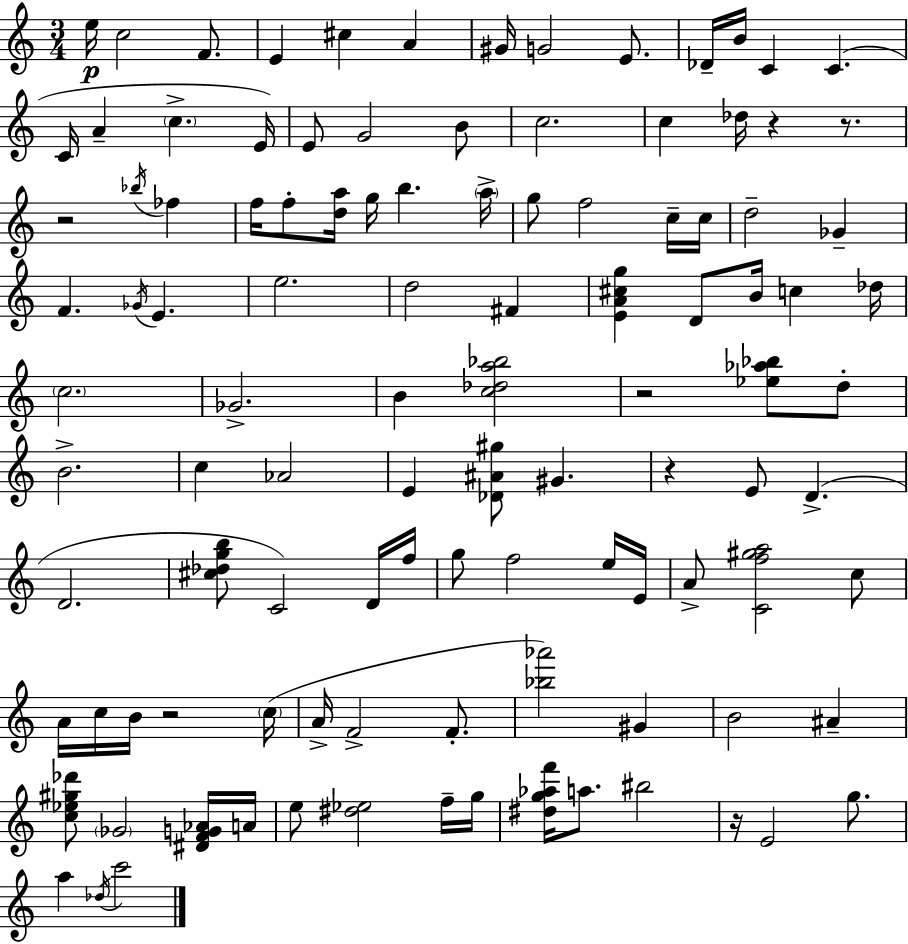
{
  \clef treble
  \numericTimeSignature
  \time 3/4
  \key a \minor
  e''16\p c''2 f'8. | e'4 cis''4 a'4 | gis'16 g'2 e'8. | des'16-- b'16 c'4 c'4.( | \break c'16 a'4-- \parenthesize c''4.-> e'16) | e'8 g'2 b'8 | c''2. | c''4 des''16 r4 r8. | \break r2 \acciaccatura { bes''16 } fes''4 | f''16 f''8-. <d'' a''>16 g''16 b''4. \parenthesize a''16-> | g''8 f''2 c''16-- c''16 | d''2-- ges'4-- | \break f'4. \acciaccatura { ges'16 } e'4. | e''2. | d''2 fis'4 | <e' a' cis'' g''>4 d'8 b'16 c''4 des''16 | \break \parenthesize c''2. | ges'2.-> | b'4 <c'' des'' a'' bes''>2 | r2 <ees'' aes'' bes''>8 d''8-. | \break b'2.-> | c''4 aes'2 | e'4 <des' ais' gis''>8 gis'4. | r4 e'8 d'4.->( | \break d'2. | <cis'' des'' g'' b''>8 c'2) d'16 f''16 | g''8 f''2 e''16 e'16 | a'8-> <c' f'' gis'' a''>2 c''8 | \break a'16 c''16 b'16 r2 \parenthesize c''16( | a'16-> f'2-> f'8.-. | <bes'' aes'''>2) gis'4 | b'2 ais'4-- | \break <c'' ees'' gis'' des'''>8 \parenthesize ges'2 <dis' f' g' aes'>16 a'16 | e''8 <dis'' ees''>2 f''16-- g''16 | <dis'' g'' aes'' f'''>16 a''8. bis''2 | r16 e'2 g''8. | \break a''4 \acciaccatura { des''16 } c'''2 | \bar "|."
}